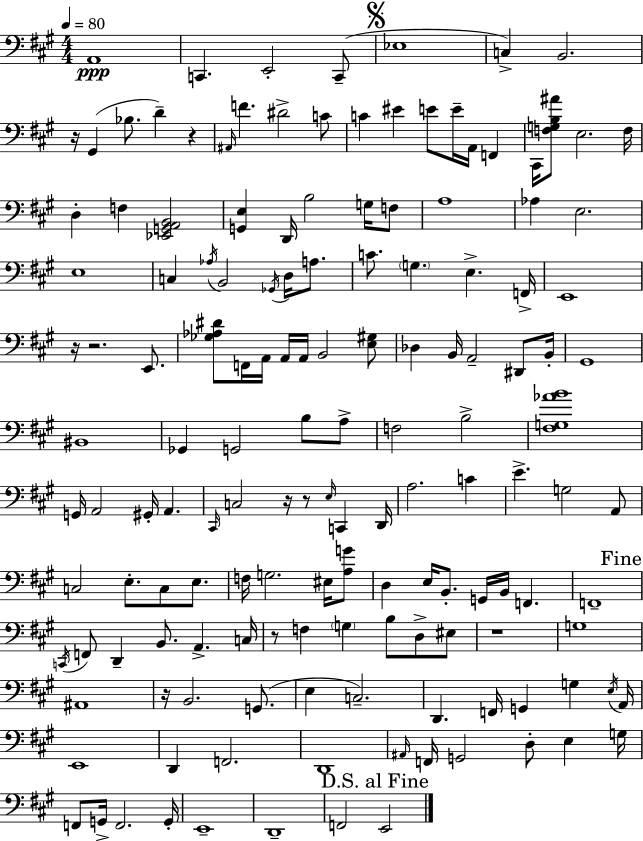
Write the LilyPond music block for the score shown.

{
  \clef bass
  \numericTimeSignature
  \time 4/4
  \key a \major
  \tempo 4 = 80
  a,1\ppp | c,4. e,2-. c,8--( | \mark \markup { \musicglyph "scripts.segno" } ees1 | c4->) b,2. | \break r16 gis,4( bes8. d'4--) r4 | \grace { ais,16 } f'4. dis'2-> c'8 | c'4 eis'4 e'8 e'16-- a,16 f,4 | cis,16 <f g b ais'>8 e2. f16 | \break d4-. f4 <ees, g, a, b,>2 | <g, e>4 d,16 b2 g16 f8 | a1 | aes4 e2. | \break e1 | c4 \acciaccatura { aes16 } b,2 \acciaccatura { ges,16 } d16 a8. | c'8. \parenthesize g4. e4.-> f,16-> | e,1 | \break r16 r2. e,8. | <ges aes dis'>8 f,16 a,16 a,16 a,16 b,2 <e gis>8 | des4 b,16 a,2-- dis,8 b,16-. | gis,1 | \break bis,1 | ges,4 g,2 b8 a8-> | f2 b2-> | <fis g aes' b'>1 | \break g,16 a,2 gis,16-. a,4. | \grace { cis,16 } c2 r16 r8 \grace { e16 } c,4 d,16 | a2. c'4 | e'4.-> g2 a,8 | \break c2 e8.-. c8 e8. | f16 g2. eis16 <a g'>8 | d4 e16 b,8.-. g,16 b,16 f,4. | f,1-- | \break \once \override Score.RehearsalMark.break-visibility = #begin-of-line-invisible \once \override Score.RehearsalMark.self-alignment-X = #RIGHT \mark "Fine" \acciaccatura { c,16 } f,8 d,4-- b,8. a,4.-> c16 | r8 f4 \parenthesize g4 b8 d8-> eis8 | r1 | g1 | \break ais,1 | r16 b,2. g,8.( | e4 c2.--) | d,4. f,16 g,4 g4 \acciaccatura { e16 } a,16 | \break e,1 | d,4 f,2. | d,1 | \grace { ais,16 } f,16 g,2 d8-. e4 g16 | \break f,8 g,16-> f,2. g,16-. | e,1-- | d,1-- | f,2 e,2 | \break \once \override Score.RehearsalMark.break-visibility = #begin-of-line-invisible \once \override Score.RehearsalMark.self-alignment-X = #RIGHT \mark "D.S. al Fine" \bar "|."
}